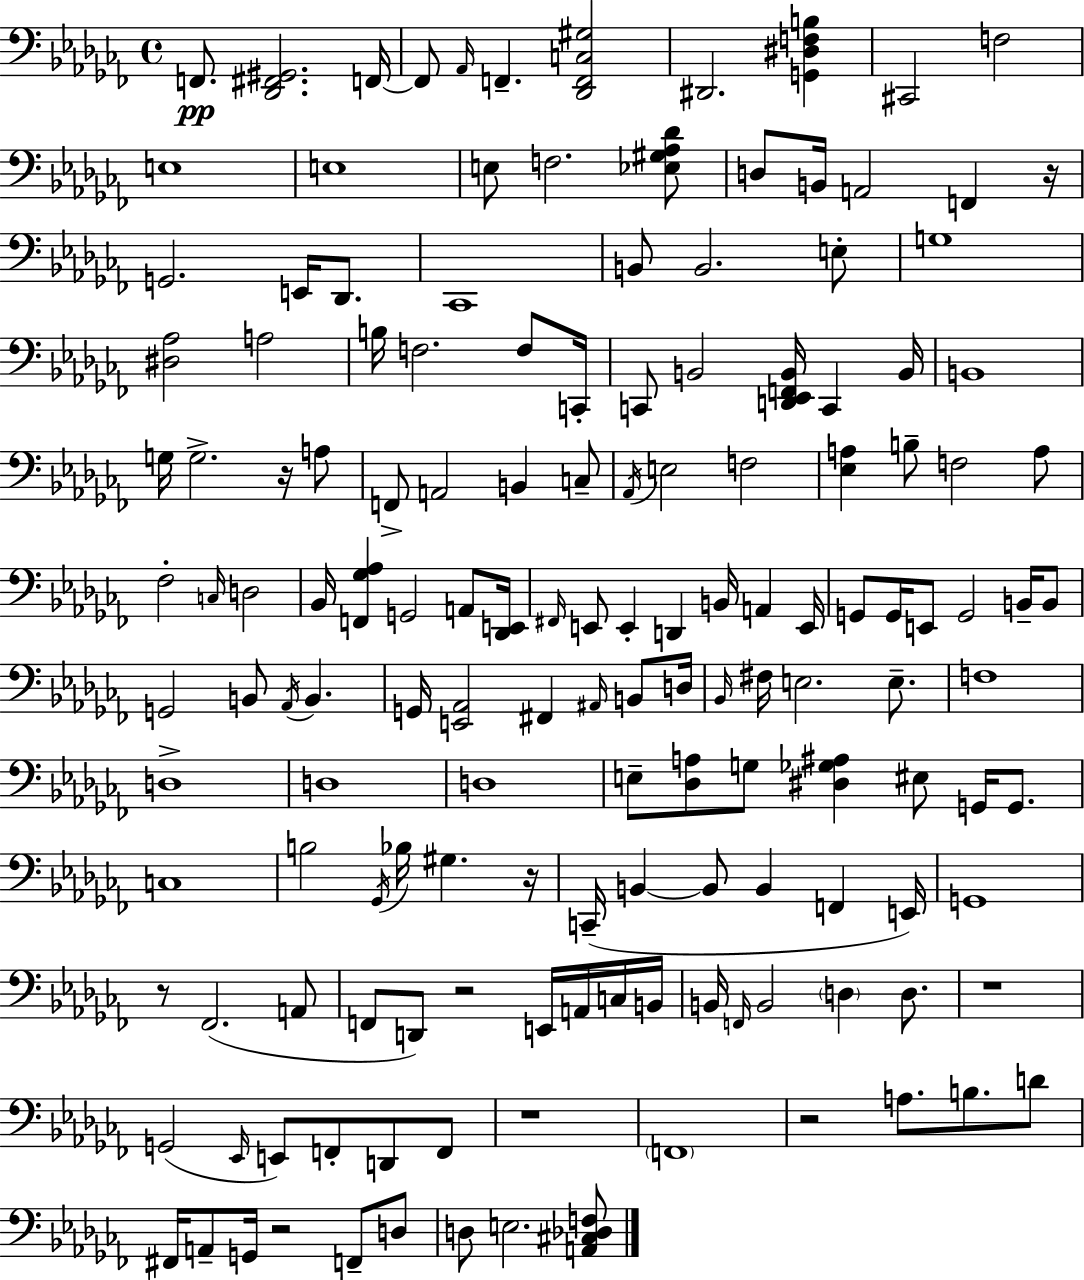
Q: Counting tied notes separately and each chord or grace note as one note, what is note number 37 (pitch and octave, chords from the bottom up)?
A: [D2,Eb2,F2,B2]